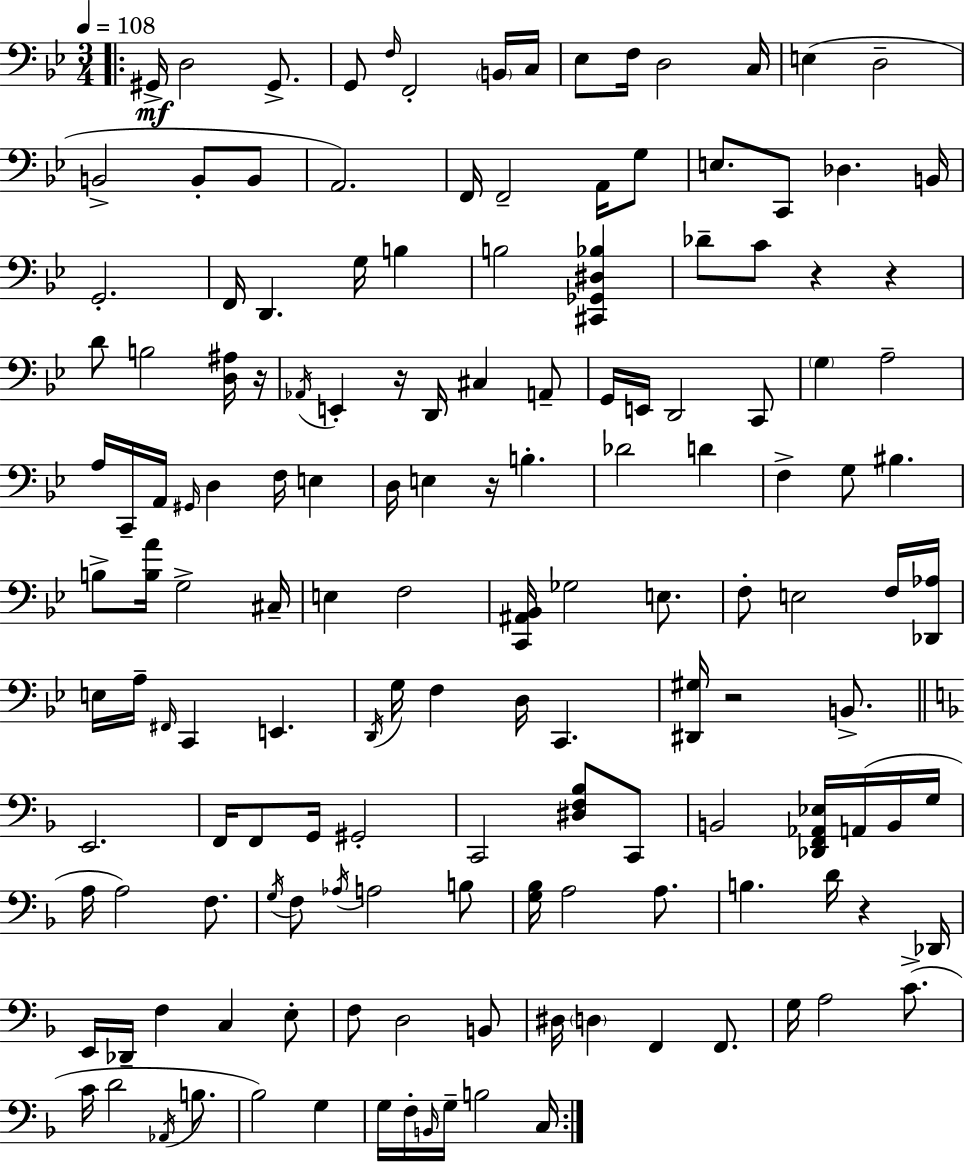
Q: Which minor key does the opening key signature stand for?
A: G minor